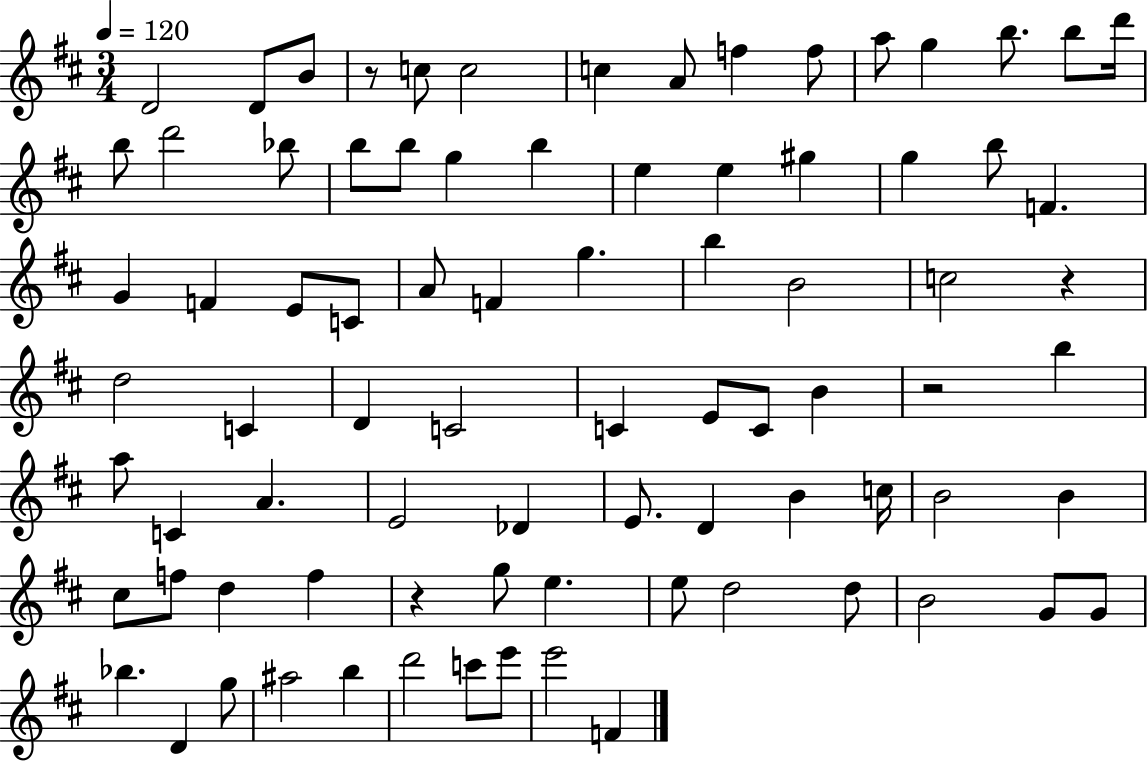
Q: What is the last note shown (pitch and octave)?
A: F4